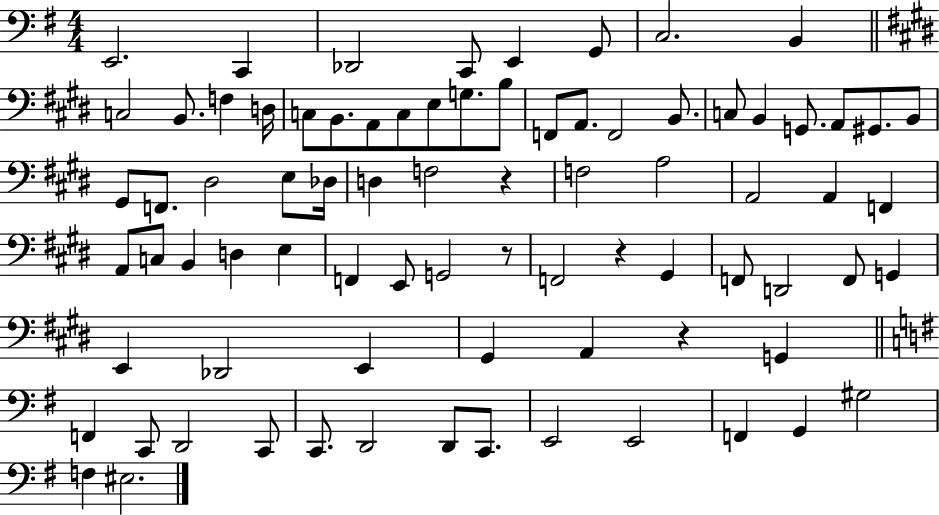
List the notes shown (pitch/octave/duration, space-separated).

E2/h. C2/q Db2/h C2/e E2/q G2/e C3/h. B2/q C3/h B2/e. F3/q D3/s C3/e B2/e. A2/e C3/e E3/e G3/e. B3/e F2/e A2/e. F2/h B2/e. C3/e B2/q G2/e. A2/e G#2/e. B2/e G#2/e F2/e. D#3/h E3/e Db3/s D3/q F3/h R/q F3/h A3/h A2/h A2/q F2/q A2/e C3/e B2/q D3/q E3/q F2/q E2/e G2/h R/e F2/h R/q G#2/q F2/e D2/h F2/e G2/q E2/q Db2/h E2/q G#2/q A2/q R/q G2/q F2/q C2/e D2/h C2/e C2/e. D2/h D2/e C2/e. E2/h E2/h F2/q G2/q G#3/h F3/q E#3/h.